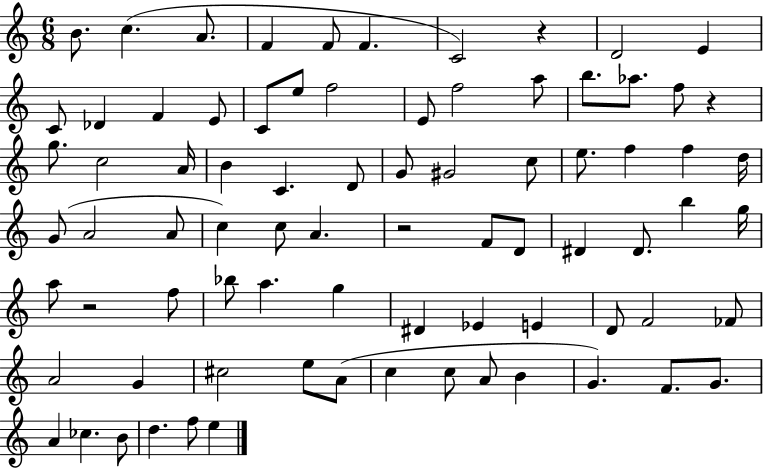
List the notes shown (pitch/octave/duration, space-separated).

B4/e. C5/q. A4/e. F4/q F4/e F4/q. C4/h R/q D4/h E4/q C4/e Db4/q F4/q E4/e C4/e E5/e F5/h E4/e F5/h A5/e B5/e. Ab5/e. F5/e R/q G5/e. C5/h A4/s B4/q C4/q. D4/e G4/e G#4/h C5/e E5/e. F5/q F5/q D5/s G4/e A4/h A4/e C5/q C5/e A4/q. R/h F4/e D4/e D#4/q D#4/e. B5/q G5/s A5/e R/h F5/e Bb5/e A5/q. G5/q D#4/q Eb4/q E4/q D4/e F4/h Fb4/e A4/h G4/q C#5/h E5/e A4/e C5/q C5/e A4/e B4/q G4/q. F4/e. G4/e. A4/q Cb5/q. B4/e D5/q. F5/e E5/q